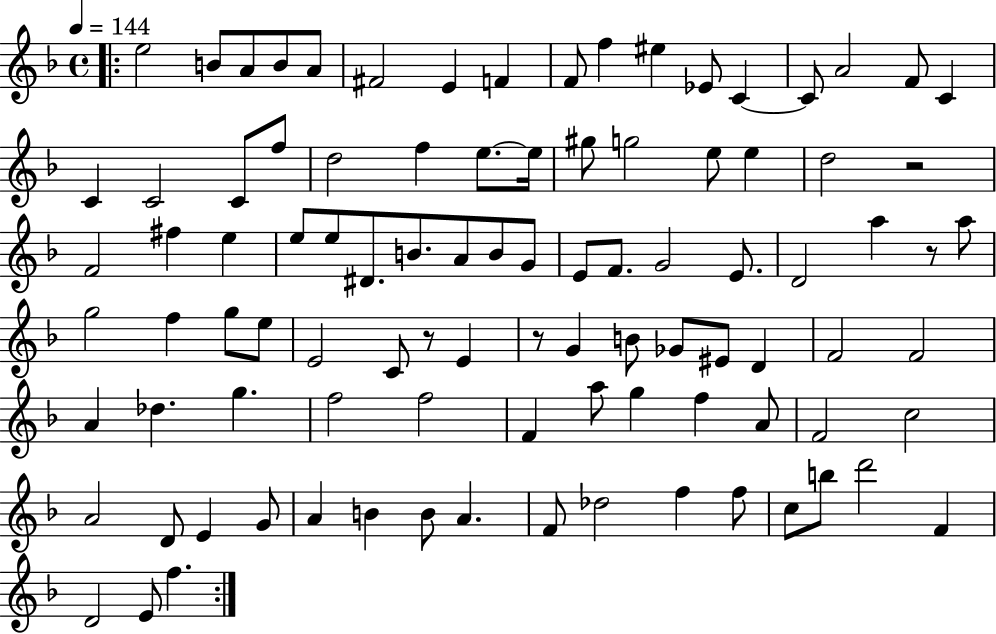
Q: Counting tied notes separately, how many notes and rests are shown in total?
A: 96